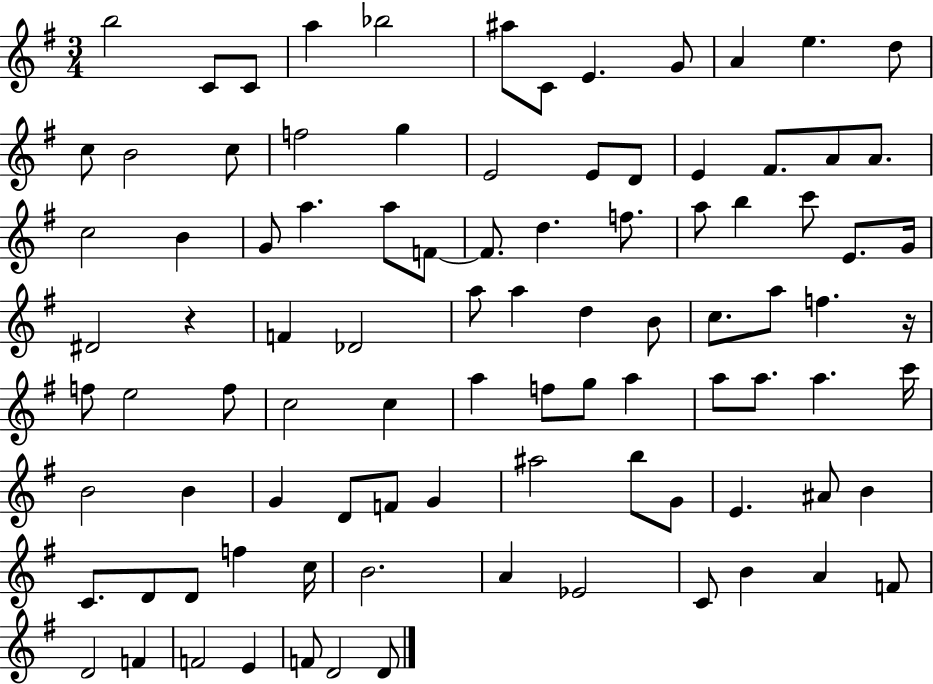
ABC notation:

X:1
T:
M:3/4
L:1/8
K:G
b4 C C | a2 _b4 | ^a C E3 G | A2 e3 d |
c B4 c | =f4 g2 | E4 E D | E2 F3/2 A A3/2 |
c4 B2 | G a3 a =F- | =F3/2 d3 =f3/2 | a b2 c' E3/2 G/2 |
^D4 z2 | =F2 _D4 | a a2 d2 B | c3/2 a =f3 z/2 |
=f e4 =f | c4 c2 | a2 =f g a2 | a a3/2 a3 c'/2 |
B4 B2 | G2 D =F G2 | ^a4 b G | E3 ^A B2 |
C3/2 D D =f2 c/2 | B6 | A2 _E4 | C B2 A2 =F |
D4 =F2 | =F4 E2 | =F D4 D |]